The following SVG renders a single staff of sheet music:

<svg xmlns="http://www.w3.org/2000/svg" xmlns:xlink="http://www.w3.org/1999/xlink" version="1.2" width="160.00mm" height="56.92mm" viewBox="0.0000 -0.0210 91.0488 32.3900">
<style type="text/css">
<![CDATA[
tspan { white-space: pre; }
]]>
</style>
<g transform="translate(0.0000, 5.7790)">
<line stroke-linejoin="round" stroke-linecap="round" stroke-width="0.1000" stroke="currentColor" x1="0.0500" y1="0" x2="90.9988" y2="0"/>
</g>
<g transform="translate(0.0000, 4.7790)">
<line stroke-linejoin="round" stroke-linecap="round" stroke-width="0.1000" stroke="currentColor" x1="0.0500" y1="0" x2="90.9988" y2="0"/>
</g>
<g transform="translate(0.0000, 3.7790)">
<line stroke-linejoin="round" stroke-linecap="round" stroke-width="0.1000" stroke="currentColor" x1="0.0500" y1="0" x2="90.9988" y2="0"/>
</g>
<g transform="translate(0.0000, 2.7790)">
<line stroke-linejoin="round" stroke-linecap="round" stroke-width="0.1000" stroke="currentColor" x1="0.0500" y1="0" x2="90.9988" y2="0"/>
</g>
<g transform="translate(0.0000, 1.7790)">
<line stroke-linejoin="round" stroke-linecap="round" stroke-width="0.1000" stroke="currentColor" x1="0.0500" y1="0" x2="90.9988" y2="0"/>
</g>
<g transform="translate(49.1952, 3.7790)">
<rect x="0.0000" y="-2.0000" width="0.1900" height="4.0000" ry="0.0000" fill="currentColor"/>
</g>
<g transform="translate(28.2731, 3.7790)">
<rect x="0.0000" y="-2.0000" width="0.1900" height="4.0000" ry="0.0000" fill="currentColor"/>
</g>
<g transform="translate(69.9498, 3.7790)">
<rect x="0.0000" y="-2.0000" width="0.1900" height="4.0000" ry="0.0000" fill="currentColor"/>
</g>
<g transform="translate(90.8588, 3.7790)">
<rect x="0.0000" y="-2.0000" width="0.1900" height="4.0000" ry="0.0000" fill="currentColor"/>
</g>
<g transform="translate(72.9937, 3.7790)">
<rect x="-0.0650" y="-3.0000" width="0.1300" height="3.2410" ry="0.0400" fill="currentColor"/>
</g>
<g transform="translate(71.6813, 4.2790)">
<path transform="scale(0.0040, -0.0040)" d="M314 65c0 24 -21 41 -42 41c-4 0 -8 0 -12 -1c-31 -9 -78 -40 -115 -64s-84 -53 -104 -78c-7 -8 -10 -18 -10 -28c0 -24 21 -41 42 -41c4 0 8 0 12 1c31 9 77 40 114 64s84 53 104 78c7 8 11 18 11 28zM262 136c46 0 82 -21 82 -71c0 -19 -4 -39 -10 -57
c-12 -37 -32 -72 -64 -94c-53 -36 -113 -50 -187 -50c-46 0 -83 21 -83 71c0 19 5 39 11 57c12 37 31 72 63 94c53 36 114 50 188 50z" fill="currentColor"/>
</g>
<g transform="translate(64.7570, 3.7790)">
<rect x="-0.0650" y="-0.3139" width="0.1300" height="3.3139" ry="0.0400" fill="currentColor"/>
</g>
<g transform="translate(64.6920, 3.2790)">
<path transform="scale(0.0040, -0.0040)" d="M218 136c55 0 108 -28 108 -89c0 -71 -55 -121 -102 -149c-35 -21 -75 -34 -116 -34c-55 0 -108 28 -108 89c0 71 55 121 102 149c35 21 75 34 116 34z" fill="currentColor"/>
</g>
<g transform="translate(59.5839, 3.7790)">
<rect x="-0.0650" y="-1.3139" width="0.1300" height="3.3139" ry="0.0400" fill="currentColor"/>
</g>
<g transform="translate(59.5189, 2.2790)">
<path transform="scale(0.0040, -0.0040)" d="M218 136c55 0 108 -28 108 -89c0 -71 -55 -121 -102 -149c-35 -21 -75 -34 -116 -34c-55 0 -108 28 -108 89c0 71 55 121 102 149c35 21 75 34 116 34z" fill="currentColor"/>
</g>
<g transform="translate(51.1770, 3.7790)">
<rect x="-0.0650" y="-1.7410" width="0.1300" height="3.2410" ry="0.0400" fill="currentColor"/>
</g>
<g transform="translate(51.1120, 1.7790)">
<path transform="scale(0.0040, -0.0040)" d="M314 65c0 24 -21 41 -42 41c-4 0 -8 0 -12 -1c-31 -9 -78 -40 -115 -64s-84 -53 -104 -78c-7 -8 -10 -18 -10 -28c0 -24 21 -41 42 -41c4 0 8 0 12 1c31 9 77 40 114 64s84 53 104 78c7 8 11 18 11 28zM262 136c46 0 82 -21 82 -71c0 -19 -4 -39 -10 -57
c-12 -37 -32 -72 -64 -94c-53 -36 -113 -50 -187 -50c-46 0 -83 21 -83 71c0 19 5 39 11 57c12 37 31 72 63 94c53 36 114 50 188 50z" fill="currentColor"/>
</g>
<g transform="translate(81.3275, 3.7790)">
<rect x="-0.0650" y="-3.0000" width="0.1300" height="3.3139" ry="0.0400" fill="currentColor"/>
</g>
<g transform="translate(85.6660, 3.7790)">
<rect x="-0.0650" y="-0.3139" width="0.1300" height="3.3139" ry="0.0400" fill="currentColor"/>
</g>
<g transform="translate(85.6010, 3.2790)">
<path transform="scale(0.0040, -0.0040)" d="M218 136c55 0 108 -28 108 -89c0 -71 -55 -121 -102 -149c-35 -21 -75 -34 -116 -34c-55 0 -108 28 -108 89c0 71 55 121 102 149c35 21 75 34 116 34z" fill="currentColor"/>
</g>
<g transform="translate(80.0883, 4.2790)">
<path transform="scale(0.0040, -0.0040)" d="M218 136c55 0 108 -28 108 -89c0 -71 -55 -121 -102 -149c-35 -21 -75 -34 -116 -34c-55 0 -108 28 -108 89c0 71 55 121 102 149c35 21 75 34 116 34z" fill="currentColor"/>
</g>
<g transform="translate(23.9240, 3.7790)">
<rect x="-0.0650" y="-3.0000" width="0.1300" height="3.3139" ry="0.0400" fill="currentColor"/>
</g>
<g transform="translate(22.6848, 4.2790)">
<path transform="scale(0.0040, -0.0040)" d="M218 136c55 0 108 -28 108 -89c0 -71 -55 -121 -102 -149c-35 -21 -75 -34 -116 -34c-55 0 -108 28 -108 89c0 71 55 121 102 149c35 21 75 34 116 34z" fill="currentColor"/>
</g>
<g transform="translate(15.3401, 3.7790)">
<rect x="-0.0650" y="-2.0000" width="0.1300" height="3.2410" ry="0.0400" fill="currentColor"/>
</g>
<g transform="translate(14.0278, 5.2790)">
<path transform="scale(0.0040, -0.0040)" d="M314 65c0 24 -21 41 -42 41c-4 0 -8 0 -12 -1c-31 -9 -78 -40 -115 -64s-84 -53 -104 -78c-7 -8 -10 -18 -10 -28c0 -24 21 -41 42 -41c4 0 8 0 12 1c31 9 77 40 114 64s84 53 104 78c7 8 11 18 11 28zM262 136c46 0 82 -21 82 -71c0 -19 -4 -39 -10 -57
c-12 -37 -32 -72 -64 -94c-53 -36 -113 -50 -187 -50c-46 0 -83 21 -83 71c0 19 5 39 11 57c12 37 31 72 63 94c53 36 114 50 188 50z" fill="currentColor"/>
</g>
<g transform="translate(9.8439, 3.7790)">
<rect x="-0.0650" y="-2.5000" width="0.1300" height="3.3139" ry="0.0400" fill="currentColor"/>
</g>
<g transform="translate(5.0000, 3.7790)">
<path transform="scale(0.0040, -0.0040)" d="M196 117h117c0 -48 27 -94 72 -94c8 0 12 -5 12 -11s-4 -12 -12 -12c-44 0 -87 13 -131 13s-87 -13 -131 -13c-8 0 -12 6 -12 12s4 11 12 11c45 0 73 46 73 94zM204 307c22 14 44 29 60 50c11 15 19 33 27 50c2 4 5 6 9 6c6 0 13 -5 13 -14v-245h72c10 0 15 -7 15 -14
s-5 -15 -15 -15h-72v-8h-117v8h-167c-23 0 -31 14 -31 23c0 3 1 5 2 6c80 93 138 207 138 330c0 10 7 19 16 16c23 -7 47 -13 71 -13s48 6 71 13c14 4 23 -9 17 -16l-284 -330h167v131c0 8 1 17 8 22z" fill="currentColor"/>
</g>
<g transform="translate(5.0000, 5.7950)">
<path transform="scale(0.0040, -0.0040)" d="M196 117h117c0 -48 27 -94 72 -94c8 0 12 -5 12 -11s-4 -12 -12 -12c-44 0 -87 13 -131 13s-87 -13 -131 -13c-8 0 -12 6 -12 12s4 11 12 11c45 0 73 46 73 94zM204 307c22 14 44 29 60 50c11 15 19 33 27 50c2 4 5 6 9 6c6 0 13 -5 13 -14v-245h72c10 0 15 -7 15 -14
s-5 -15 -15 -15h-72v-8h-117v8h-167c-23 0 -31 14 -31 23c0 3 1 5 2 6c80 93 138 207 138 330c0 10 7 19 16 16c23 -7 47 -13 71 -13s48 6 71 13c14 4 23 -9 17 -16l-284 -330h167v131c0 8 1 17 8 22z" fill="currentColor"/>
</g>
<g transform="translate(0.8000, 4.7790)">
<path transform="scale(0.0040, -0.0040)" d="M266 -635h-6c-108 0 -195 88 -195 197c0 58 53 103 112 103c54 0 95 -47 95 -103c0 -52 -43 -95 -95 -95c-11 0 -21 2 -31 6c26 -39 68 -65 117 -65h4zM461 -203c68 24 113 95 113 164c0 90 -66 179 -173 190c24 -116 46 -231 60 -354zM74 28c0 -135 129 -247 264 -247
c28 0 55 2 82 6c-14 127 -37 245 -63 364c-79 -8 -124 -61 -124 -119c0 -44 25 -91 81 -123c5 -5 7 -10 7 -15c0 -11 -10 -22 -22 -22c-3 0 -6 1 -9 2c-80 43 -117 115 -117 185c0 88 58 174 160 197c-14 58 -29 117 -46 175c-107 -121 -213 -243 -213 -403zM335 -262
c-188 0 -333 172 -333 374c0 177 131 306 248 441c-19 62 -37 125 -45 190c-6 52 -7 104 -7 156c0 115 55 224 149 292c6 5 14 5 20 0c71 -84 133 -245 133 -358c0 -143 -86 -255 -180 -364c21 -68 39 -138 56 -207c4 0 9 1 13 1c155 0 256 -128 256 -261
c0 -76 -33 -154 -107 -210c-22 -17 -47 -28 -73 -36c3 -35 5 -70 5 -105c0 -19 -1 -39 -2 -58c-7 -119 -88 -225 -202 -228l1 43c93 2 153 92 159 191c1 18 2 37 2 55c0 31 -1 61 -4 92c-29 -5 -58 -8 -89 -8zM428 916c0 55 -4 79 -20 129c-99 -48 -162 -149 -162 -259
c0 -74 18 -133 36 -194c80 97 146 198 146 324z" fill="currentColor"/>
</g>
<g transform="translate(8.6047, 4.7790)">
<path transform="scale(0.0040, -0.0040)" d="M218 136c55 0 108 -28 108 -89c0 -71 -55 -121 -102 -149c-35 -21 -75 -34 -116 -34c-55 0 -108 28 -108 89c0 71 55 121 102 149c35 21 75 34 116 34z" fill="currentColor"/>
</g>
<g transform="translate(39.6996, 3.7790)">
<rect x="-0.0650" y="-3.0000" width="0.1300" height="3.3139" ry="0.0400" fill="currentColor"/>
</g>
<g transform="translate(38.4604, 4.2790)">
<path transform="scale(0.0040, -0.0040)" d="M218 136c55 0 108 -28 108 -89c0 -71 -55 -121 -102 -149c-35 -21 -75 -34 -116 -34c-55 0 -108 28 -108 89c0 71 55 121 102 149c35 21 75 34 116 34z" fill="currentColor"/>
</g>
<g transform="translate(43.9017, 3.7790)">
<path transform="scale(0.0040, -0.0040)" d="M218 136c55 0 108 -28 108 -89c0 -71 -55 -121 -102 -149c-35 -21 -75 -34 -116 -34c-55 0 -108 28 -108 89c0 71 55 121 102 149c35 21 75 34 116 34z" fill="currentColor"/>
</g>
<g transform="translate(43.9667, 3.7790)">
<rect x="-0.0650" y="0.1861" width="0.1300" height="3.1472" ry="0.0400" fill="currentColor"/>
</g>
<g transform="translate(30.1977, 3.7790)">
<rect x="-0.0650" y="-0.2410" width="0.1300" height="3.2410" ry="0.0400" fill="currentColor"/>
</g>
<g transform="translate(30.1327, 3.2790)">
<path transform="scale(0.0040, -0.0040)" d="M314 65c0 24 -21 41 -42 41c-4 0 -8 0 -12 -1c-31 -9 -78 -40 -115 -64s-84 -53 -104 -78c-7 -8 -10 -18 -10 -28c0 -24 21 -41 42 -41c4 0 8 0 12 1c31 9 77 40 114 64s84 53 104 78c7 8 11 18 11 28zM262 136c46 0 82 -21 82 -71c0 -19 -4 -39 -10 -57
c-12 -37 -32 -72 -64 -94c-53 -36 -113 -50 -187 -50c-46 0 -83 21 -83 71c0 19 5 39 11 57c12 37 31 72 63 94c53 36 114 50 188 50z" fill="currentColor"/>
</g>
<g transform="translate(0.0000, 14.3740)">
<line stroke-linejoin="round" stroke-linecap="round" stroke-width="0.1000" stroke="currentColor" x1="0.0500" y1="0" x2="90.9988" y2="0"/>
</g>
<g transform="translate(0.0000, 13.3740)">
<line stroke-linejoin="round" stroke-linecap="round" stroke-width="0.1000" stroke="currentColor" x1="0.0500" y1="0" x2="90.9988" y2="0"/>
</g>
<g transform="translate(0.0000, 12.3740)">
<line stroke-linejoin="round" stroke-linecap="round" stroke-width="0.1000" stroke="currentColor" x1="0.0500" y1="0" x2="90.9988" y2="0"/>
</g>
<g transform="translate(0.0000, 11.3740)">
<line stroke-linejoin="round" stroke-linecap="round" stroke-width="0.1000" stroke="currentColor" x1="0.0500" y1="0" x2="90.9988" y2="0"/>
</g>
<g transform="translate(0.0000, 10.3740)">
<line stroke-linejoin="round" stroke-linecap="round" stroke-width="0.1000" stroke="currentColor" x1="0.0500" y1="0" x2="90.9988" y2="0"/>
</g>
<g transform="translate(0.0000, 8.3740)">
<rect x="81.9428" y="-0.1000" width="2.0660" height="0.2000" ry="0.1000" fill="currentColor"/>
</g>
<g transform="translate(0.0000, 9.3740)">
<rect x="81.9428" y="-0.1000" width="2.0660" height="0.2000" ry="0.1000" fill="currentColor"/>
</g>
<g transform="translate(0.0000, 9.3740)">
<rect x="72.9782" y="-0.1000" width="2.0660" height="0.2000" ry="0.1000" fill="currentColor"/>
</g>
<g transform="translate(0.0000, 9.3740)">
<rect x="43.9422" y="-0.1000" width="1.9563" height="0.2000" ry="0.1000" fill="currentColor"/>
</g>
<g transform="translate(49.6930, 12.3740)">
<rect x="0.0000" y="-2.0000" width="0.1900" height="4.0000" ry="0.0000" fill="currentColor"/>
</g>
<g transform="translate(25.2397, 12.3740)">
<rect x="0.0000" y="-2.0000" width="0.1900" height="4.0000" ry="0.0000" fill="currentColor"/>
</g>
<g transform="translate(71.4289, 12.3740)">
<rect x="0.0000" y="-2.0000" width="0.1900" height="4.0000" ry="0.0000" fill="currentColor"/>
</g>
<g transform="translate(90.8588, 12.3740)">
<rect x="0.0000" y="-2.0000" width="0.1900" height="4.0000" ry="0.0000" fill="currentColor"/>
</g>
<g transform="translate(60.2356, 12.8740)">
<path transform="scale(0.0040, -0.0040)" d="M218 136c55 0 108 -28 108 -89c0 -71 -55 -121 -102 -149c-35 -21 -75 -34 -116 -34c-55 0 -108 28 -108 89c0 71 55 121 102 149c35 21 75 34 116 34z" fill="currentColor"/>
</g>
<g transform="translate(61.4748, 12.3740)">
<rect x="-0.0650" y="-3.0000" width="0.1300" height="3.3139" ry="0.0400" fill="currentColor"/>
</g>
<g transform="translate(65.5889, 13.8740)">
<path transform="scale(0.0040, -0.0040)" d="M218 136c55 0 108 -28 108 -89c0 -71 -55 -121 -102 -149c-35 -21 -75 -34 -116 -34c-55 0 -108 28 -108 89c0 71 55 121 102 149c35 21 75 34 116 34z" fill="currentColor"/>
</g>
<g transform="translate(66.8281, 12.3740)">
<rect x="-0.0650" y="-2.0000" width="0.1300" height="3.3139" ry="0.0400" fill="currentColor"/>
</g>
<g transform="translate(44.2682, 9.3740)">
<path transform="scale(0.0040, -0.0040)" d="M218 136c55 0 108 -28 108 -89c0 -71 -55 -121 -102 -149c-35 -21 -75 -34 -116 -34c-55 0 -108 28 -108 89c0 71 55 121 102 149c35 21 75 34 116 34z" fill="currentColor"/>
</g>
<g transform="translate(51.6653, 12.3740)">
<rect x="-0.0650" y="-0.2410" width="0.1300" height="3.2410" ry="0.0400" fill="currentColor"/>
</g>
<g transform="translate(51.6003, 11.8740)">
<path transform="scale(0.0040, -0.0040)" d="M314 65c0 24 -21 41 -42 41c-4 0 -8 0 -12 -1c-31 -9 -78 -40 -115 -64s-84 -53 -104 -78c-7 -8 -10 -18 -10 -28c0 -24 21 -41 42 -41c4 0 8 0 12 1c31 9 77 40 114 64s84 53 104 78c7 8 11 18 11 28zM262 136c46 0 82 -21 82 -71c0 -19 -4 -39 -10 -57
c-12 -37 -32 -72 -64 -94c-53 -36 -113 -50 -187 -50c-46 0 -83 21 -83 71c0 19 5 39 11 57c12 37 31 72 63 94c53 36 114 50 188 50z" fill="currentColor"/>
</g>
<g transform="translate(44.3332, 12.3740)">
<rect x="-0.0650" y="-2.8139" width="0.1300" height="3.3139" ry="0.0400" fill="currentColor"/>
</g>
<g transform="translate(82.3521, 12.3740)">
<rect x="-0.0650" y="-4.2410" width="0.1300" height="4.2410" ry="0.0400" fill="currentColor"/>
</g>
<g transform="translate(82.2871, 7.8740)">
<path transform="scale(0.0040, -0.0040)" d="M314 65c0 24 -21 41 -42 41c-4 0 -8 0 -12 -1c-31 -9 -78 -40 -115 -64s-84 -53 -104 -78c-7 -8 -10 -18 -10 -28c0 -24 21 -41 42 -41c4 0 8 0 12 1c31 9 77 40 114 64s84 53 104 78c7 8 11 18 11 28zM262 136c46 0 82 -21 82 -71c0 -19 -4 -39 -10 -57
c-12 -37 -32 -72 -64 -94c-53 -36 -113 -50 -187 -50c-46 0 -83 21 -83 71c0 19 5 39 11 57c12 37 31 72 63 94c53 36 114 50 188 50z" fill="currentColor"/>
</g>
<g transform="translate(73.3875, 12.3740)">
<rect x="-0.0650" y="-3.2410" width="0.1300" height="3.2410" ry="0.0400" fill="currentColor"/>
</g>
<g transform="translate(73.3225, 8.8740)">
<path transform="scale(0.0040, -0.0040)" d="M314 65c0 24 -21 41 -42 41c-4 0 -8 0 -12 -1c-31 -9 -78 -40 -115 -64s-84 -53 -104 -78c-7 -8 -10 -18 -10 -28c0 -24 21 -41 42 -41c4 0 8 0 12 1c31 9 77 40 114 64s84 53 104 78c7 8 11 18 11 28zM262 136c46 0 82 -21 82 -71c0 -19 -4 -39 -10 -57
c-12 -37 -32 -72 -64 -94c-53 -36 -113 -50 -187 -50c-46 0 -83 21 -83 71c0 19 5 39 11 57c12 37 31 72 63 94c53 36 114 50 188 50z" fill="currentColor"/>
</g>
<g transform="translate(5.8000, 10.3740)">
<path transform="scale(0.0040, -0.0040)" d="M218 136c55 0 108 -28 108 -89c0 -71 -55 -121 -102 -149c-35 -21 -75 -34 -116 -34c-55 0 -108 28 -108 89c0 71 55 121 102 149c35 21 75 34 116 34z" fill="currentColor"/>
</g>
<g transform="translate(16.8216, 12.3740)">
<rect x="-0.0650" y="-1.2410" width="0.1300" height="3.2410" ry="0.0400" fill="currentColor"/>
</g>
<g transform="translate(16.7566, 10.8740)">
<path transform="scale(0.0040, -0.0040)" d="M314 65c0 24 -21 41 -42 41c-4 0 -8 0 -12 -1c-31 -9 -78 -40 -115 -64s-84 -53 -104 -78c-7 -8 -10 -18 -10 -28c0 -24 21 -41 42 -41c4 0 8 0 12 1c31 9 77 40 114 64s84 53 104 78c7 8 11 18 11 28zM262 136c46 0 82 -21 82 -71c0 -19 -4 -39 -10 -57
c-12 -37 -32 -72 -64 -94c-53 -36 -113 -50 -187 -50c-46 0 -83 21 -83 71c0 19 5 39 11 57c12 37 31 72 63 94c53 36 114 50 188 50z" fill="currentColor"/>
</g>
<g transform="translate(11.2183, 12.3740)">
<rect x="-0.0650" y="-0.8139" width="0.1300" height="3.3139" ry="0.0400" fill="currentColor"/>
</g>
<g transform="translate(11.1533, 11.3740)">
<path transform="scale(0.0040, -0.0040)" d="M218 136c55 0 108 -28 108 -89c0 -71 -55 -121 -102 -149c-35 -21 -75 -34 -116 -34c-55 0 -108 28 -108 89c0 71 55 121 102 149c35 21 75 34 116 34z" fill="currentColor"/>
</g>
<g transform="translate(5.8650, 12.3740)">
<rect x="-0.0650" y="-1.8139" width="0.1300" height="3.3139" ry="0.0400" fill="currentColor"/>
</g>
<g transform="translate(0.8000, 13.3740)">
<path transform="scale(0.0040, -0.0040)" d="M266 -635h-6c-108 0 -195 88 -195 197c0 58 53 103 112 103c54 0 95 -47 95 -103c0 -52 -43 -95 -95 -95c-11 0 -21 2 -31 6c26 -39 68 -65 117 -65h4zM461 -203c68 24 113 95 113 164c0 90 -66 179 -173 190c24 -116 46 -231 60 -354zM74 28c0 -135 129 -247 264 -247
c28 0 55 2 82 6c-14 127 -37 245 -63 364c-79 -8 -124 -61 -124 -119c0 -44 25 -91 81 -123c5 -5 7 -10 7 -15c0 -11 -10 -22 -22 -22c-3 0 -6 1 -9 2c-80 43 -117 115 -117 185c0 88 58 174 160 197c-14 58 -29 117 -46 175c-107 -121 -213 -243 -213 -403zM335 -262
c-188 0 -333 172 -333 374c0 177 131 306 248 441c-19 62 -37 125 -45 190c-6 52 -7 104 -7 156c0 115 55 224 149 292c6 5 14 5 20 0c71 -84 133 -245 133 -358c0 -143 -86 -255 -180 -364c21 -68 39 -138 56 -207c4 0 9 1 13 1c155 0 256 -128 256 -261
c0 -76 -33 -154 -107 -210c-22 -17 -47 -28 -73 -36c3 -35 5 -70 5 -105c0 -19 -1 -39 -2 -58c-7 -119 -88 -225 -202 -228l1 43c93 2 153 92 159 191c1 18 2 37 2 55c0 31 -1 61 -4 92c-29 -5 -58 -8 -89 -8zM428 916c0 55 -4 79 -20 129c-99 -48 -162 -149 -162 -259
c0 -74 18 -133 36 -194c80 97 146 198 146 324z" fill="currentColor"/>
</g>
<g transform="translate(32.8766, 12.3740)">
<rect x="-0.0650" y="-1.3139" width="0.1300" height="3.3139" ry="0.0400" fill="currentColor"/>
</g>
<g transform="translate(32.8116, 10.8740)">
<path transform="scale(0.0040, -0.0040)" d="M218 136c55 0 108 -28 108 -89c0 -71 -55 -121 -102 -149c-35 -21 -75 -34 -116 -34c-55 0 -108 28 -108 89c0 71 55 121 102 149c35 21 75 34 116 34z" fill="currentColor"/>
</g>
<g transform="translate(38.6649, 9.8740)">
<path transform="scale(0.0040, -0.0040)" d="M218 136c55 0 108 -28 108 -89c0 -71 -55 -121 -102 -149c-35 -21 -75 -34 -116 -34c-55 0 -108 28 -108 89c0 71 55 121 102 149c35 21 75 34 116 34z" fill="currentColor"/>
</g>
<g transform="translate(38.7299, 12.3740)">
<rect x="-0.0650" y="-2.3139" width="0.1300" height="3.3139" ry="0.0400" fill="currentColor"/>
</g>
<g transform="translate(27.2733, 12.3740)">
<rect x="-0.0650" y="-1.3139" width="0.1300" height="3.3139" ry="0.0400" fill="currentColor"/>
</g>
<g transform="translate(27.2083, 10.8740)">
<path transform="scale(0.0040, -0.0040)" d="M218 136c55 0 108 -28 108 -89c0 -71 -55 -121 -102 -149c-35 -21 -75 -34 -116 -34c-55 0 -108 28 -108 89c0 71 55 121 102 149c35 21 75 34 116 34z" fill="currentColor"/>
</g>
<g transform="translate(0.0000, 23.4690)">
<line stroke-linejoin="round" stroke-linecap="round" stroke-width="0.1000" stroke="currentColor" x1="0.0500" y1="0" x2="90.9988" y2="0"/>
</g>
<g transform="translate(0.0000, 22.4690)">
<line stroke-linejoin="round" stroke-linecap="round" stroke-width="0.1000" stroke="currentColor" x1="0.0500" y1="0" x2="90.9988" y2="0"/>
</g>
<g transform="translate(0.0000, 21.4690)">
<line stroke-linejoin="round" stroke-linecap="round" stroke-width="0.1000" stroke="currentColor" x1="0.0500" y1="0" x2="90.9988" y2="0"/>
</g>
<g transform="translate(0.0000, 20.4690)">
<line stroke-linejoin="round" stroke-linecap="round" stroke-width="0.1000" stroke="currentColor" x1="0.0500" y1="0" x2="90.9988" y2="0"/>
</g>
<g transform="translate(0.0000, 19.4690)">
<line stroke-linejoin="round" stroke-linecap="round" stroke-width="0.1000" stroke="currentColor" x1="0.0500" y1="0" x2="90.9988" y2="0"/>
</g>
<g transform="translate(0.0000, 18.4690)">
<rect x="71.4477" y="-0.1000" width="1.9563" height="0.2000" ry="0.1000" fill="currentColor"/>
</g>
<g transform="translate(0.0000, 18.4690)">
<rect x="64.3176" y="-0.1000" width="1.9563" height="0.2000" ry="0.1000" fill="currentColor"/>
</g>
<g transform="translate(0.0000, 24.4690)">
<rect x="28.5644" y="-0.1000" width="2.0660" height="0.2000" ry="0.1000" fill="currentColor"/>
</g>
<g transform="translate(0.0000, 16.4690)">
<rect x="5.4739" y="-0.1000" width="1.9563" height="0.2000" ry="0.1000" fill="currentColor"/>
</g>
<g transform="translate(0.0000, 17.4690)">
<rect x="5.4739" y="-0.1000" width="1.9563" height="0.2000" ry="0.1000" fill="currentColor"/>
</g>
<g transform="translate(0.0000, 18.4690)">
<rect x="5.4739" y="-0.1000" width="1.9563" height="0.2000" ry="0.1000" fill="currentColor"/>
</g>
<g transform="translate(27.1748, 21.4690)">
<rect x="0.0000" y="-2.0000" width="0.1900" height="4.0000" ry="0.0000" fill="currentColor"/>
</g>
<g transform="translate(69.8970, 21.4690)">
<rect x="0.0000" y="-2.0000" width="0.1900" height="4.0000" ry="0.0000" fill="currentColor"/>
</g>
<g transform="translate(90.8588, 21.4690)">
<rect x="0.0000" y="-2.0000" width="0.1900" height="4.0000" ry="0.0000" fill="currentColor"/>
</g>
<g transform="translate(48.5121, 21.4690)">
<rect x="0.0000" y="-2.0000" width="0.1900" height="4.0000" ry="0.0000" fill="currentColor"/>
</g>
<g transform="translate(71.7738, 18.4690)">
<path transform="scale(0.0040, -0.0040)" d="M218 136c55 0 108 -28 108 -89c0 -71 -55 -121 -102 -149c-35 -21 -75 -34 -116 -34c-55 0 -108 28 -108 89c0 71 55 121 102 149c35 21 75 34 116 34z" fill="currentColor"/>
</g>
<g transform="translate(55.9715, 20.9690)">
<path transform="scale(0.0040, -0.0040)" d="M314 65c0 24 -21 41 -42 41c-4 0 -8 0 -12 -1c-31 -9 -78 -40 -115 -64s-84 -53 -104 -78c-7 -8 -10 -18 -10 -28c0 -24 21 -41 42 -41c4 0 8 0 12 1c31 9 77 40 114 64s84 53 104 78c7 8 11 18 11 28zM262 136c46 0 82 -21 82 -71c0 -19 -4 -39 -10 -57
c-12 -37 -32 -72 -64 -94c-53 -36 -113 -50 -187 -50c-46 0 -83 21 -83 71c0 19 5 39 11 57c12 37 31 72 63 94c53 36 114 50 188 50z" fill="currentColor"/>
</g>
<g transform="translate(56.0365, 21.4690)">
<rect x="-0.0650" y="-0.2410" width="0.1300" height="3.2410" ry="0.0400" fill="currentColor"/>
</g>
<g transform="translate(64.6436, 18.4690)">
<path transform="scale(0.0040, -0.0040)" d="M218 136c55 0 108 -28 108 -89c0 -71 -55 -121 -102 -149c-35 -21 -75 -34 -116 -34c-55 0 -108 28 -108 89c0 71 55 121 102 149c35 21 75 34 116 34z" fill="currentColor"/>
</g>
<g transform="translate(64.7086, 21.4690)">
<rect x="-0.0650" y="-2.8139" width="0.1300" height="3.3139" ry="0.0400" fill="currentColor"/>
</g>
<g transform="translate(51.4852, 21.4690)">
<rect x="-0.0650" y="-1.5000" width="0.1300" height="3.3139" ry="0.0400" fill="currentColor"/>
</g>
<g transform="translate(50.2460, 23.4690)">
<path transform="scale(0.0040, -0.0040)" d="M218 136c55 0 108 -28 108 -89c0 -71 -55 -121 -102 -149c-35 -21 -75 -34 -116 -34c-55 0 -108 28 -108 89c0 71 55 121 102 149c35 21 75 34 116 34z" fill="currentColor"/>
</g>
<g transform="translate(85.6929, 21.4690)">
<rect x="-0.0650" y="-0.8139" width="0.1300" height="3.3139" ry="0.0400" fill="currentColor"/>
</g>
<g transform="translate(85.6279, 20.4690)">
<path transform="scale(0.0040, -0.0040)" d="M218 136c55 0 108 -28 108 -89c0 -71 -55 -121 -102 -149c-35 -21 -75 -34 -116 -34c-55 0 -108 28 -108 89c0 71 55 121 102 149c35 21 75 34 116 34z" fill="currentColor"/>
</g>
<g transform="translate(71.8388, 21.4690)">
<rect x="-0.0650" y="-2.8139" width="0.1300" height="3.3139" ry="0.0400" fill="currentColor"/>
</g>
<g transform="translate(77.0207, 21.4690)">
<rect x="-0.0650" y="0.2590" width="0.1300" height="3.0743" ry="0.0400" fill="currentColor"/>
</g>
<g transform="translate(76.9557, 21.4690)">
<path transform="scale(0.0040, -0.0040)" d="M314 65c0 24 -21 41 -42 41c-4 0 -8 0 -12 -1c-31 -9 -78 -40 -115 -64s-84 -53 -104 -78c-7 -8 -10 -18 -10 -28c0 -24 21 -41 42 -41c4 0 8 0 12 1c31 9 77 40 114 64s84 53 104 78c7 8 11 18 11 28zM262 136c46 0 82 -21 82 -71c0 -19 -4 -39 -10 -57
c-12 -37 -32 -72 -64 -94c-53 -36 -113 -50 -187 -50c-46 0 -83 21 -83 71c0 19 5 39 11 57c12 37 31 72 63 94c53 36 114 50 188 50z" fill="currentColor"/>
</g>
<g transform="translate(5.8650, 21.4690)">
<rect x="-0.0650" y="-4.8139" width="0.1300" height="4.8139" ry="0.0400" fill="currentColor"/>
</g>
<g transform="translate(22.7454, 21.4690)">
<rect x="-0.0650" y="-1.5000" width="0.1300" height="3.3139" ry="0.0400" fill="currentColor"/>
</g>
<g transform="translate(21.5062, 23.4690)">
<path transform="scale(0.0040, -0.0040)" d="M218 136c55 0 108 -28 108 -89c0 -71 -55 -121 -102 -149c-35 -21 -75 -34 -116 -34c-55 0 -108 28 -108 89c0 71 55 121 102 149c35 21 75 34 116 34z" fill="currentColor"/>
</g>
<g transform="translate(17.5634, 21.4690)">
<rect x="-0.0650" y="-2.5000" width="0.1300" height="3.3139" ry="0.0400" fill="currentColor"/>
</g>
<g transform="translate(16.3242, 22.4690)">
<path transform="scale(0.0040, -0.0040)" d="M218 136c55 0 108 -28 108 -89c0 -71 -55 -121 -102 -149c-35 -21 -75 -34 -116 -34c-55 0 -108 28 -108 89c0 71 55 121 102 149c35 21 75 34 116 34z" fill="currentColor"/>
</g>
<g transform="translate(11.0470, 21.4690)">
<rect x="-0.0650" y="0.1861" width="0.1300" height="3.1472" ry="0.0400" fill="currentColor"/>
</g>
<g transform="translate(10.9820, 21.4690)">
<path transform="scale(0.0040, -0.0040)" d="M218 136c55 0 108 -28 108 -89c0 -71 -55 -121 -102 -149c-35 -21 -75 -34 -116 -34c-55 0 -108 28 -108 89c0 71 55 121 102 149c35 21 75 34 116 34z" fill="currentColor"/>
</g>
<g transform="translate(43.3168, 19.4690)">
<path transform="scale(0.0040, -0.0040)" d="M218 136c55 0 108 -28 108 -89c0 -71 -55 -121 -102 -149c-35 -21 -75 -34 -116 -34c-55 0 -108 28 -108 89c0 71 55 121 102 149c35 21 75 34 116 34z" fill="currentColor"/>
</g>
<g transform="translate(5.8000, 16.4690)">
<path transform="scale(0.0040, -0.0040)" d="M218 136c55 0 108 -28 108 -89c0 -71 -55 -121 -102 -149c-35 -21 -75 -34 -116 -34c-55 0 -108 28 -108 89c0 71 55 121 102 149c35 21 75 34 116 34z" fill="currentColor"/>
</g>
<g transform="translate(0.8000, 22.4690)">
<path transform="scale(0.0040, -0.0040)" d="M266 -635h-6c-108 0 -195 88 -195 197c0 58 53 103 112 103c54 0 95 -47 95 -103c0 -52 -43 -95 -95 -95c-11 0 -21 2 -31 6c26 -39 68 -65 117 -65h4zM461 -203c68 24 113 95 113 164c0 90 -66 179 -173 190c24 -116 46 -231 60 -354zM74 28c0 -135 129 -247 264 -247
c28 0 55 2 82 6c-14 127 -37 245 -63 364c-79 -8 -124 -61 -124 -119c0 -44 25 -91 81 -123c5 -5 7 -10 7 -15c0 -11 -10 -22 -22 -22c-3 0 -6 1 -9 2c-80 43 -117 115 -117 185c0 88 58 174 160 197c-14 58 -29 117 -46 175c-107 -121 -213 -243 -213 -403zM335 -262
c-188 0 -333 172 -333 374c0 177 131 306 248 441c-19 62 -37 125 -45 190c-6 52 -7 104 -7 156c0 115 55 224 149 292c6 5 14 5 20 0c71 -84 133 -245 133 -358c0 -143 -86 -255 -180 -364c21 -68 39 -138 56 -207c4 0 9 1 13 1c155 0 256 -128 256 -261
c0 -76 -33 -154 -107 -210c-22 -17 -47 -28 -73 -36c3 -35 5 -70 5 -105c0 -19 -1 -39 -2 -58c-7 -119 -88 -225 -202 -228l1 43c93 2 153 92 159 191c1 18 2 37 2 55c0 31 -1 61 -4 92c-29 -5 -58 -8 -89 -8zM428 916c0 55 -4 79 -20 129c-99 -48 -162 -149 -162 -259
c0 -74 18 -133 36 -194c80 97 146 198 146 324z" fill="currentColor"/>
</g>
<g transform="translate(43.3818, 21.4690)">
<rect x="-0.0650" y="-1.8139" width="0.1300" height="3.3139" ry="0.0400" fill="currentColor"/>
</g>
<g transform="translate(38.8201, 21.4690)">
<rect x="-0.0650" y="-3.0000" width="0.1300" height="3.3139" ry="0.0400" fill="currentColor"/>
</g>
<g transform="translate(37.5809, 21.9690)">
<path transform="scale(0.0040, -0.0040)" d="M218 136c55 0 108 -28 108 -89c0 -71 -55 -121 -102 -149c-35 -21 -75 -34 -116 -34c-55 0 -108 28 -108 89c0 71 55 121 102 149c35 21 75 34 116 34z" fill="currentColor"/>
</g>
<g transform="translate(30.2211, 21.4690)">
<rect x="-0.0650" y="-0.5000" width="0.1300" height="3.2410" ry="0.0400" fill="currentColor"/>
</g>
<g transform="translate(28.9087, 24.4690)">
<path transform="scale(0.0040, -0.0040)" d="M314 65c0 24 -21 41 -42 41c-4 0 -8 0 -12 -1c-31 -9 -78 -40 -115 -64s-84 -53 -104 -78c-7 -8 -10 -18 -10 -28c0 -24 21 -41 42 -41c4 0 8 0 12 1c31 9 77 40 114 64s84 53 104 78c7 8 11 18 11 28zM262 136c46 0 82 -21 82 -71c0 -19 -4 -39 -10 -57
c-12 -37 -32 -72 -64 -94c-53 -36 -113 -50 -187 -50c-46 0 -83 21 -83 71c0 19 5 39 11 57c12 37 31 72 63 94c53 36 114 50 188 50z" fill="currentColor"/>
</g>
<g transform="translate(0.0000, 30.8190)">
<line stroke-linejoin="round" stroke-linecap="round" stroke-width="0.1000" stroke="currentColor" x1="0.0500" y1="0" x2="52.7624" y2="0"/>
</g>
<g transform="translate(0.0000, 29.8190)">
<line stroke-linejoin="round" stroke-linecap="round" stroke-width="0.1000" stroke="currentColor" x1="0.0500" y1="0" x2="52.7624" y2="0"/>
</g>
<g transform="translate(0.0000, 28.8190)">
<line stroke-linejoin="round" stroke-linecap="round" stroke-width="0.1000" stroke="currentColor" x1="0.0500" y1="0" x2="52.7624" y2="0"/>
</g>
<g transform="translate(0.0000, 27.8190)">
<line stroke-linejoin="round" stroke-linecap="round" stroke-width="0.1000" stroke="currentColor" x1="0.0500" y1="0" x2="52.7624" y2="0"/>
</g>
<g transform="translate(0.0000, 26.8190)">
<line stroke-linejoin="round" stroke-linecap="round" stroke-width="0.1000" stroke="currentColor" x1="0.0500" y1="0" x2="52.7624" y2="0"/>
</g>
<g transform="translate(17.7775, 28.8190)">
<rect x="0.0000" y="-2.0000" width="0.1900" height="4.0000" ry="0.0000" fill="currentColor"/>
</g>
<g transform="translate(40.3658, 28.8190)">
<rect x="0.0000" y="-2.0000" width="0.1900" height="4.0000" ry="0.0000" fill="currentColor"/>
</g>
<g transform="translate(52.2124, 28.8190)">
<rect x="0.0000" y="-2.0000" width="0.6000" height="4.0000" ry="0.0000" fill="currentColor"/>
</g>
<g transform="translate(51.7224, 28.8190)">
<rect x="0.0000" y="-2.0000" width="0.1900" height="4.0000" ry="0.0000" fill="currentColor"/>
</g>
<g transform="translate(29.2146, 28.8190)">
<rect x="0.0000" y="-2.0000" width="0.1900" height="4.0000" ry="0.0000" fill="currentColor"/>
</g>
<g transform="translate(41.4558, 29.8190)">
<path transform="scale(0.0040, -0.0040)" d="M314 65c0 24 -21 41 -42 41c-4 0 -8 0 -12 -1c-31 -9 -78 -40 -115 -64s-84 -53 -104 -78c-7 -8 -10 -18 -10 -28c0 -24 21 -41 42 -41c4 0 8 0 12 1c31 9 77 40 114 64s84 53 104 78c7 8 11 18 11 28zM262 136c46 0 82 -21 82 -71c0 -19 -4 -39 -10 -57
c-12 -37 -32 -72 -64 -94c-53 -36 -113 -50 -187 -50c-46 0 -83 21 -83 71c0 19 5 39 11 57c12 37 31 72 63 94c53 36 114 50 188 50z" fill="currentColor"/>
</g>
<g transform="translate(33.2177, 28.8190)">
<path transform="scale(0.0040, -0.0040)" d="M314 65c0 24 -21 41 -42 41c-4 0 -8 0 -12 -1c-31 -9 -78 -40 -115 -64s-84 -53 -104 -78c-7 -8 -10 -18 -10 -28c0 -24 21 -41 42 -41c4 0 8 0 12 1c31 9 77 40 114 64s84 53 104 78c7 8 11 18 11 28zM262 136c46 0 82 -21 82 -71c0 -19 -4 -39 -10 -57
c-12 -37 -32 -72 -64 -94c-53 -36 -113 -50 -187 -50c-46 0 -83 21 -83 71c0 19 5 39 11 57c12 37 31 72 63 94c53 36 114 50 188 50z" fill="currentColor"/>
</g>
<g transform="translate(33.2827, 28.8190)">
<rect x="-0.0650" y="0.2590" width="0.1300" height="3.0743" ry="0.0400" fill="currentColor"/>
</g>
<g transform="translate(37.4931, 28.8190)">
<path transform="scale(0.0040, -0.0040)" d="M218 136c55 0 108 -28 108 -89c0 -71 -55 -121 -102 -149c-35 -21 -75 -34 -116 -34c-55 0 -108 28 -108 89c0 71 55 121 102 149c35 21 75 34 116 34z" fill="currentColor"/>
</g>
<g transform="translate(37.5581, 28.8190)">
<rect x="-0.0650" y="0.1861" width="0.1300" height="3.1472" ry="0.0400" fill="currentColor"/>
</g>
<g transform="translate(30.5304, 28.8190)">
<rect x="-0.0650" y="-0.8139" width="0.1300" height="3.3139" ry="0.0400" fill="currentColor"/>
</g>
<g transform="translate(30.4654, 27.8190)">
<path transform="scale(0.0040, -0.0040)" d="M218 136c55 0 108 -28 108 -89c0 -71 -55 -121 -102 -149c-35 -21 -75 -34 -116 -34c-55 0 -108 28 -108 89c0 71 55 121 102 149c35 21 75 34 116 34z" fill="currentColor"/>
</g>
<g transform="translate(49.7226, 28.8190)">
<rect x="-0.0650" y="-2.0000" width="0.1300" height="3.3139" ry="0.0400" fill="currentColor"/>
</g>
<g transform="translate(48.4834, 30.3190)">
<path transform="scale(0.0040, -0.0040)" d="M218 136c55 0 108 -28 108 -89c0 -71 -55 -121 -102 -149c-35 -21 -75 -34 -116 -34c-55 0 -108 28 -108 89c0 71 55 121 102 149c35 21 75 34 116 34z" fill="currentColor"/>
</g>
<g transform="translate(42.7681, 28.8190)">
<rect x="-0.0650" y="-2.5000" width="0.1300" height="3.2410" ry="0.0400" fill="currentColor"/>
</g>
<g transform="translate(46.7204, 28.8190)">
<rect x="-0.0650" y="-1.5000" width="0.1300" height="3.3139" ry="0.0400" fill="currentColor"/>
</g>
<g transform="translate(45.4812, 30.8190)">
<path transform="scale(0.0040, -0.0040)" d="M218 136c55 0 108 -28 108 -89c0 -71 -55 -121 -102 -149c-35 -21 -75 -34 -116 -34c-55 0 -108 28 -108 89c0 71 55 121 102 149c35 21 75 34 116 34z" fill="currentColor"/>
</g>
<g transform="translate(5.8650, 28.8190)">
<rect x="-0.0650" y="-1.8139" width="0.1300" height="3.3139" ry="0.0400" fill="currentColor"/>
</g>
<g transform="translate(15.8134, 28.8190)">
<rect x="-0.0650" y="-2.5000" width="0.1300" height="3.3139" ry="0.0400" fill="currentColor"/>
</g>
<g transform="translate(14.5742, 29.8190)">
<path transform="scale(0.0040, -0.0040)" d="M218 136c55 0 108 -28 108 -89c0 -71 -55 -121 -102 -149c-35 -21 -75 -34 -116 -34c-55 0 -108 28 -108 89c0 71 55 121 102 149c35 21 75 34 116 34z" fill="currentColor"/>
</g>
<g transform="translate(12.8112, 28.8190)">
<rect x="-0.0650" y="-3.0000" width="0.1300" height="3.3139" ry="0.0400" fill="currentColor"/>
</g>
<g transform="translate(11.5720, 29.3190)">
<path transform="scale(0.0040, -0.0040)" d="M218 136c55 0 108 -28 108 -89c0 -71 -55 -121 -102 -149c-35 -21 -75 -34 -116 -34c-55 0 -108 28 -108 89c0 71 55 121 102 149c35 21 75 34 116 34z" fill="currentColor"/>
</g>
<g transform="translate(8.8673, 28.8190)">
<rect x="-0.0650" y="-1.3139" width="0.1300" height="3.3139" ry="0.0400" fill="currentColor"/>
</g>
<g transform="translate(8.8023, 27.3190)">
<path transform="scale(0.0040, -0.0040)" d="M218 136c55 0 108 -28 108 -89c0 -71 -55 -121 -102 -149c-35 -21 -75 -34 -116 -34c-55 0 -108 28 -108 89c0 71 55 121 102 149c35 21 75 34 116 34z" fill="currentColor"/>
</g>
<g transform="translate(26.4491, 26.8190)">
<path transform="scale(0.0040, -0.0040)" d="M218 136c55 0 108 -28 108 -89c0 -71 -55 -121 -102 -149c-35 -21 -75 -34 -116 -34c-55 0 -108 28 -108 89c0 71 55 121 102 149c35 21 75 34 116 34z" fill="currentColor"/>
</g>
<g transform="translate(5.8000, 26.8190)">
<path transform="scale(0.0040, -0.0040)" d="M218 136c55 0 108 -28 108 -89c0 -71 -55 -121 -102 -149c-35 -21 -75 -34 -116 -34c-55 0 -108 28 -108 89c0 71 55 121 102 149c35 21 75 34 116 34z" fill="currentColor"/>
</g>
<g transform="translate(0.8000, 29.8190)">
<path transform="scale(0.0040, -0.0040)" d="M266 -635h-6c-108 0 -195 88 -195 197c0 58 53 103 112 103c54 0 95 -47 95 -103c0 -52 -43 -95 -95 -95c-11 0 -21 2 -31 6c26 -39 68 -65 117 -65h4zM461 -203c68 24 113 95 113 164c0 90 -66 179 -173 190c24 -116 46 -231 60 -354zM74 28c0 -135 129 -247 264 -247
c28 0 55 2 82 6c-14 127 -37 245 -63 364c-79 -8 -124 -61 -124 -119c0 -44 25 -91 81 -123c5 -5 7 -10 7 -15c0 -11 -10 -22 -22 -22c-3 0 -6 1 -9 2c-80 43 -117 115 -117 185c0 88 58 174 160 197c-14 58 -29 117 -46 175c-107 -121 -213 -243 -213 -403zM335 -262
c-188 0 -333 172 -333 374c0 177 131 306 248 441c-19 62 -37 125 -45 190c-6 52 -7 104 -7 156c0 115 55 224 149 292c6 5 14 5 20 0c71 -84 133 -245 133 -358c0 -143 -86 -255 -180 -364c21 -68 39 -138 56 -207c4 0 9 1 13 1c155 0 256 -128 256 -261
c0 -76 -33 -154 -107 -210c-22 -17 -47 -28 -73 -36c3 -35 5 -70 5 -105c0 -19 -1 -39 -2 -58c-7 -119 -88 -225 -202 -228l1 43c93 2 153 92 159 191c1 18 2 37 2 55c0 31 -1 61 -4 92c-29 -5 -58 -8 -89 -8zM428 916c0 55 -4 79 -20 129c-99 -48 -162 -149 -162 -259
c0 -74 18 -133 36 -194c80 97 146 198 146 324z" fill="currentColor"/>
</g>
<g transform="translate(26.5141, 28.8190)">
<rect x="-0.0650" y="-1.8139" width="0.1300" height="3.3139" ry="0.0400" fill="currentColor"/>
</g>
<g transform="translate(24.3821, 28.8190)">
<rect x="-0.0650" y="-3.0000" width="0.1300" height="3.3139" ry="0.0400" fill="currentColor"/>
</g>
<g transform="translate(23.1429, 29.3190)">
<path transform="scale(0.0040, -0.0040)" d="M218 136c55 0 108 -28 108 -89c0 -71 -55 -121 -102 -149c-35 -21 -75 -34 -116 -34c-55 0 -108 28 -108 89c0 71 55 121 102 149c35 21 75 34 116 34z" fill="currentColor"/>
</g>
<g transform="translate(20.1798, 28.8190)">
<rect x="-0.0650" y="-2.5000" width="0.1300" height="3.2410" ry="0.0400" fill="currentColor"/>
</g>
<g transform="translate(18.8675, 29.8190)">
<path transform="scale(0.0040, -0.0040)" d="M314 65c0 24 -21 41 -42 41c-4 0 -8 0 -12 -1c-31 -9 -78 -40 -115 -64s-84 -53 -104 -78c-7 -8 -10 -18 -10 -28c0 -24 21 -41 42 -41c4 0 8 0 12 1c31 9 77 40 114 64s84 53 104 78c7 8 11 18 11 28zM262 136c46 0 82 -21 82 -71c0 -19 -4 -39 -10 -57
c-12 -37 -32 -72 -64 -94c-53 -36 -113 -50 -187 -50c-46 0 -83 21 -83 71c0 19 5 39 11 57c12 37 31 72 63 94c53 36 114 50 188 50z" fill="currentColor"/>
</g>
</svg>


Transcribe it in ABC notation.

X:1
T:
M:4/4
L:1/8
K:C
G2 F4 A2 | c4 A2 B2 | f4 e2 c2 | A4 A2 c2 |
f2 d2 e4 | e2 e2 g2 a2 | c4 A2 F2 | b4 d'4 |
e'2 B2 G2 E2 | C4 A2 f2 | E2 c4 a2 | a2 B4 d2 |
f2 e2 A2 G2 | G4 A2 f2 | d2 B4 B2 | G4 E2 F2 |]